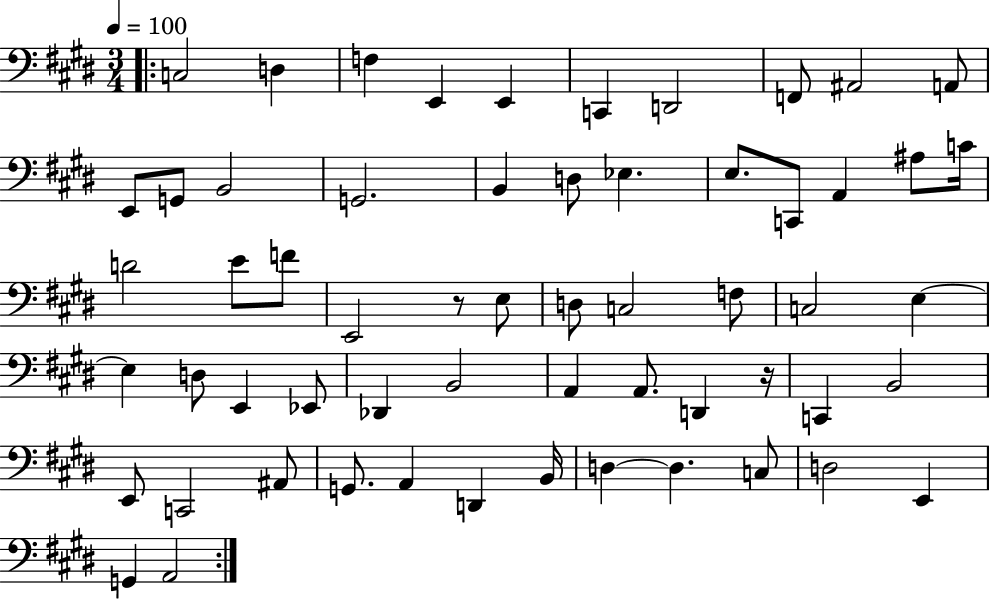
C3/h D3/q F3/q E2/q E2/q C2/q D2/h F2/e A#2/h A2/e E2/e G2/e B2/h G2/h. B2/q D3/e Eb3/q. E3/e. C2/e A2/q A#3/e C4/s D4/h E4/e F4/e E2/h R/e E3/e D3/e C3/h F3/e C3/h E3/q E3/q D3/e E2/q Eb2/e Db2/q B2/h A2/q A2/e. D2/q R/s C2/q B2/h E2/e C2/h A#2/e G2/e. A2/q D2/q B2/s D3/q D3/q. C3/e D3/h E2/q G2/q A2/h